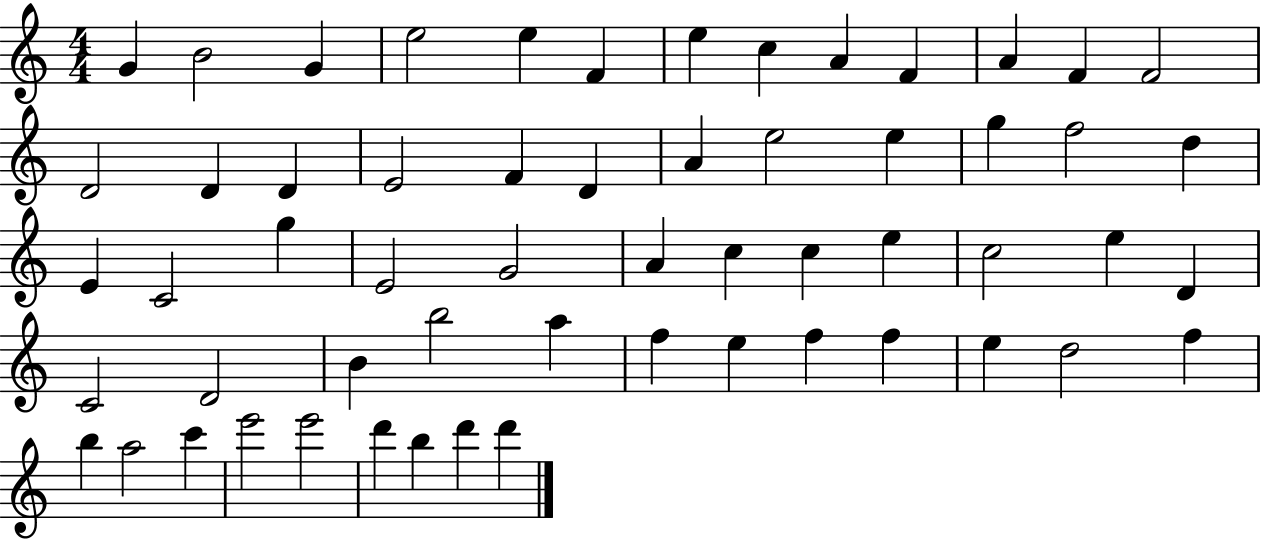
X:1
T:
M:4/4
L:1/8
K:C
G2 B4 G2 | e4 e2 F2 | e2 c2 A2 F2 | A2 F2 F4 |
D4 D2 D2 | E4 F2 D2 | A2 e4 e2 | g2 f4 d2 |
E2 C4 g2 | E4 G4 | A2 c2 c2 e2 | c4 e2 D2 |
C4 D4 | B2 b4 a2 | f2 e2 f2 f2 | e2 d4 f2 |
b2 a4 c'2 | e'4 e'4 | d'2 b2 d'2 d'2 |]